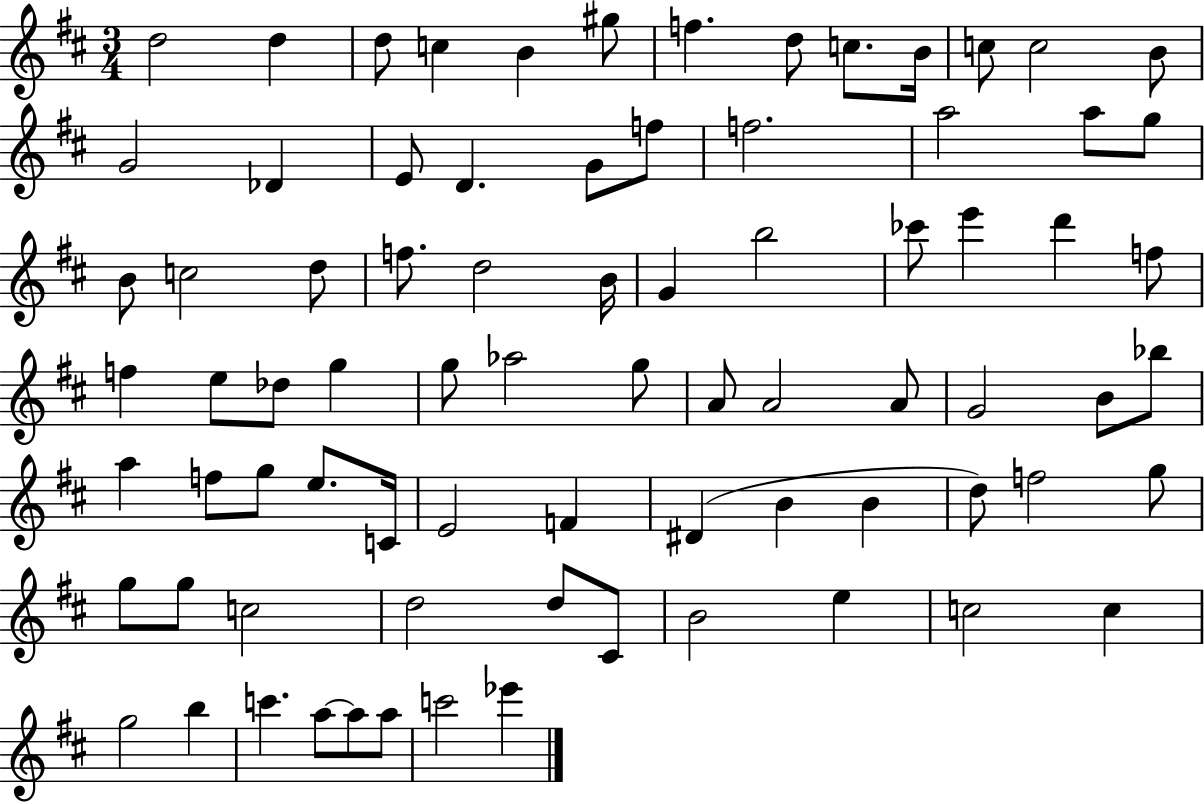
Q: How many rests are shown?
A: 0